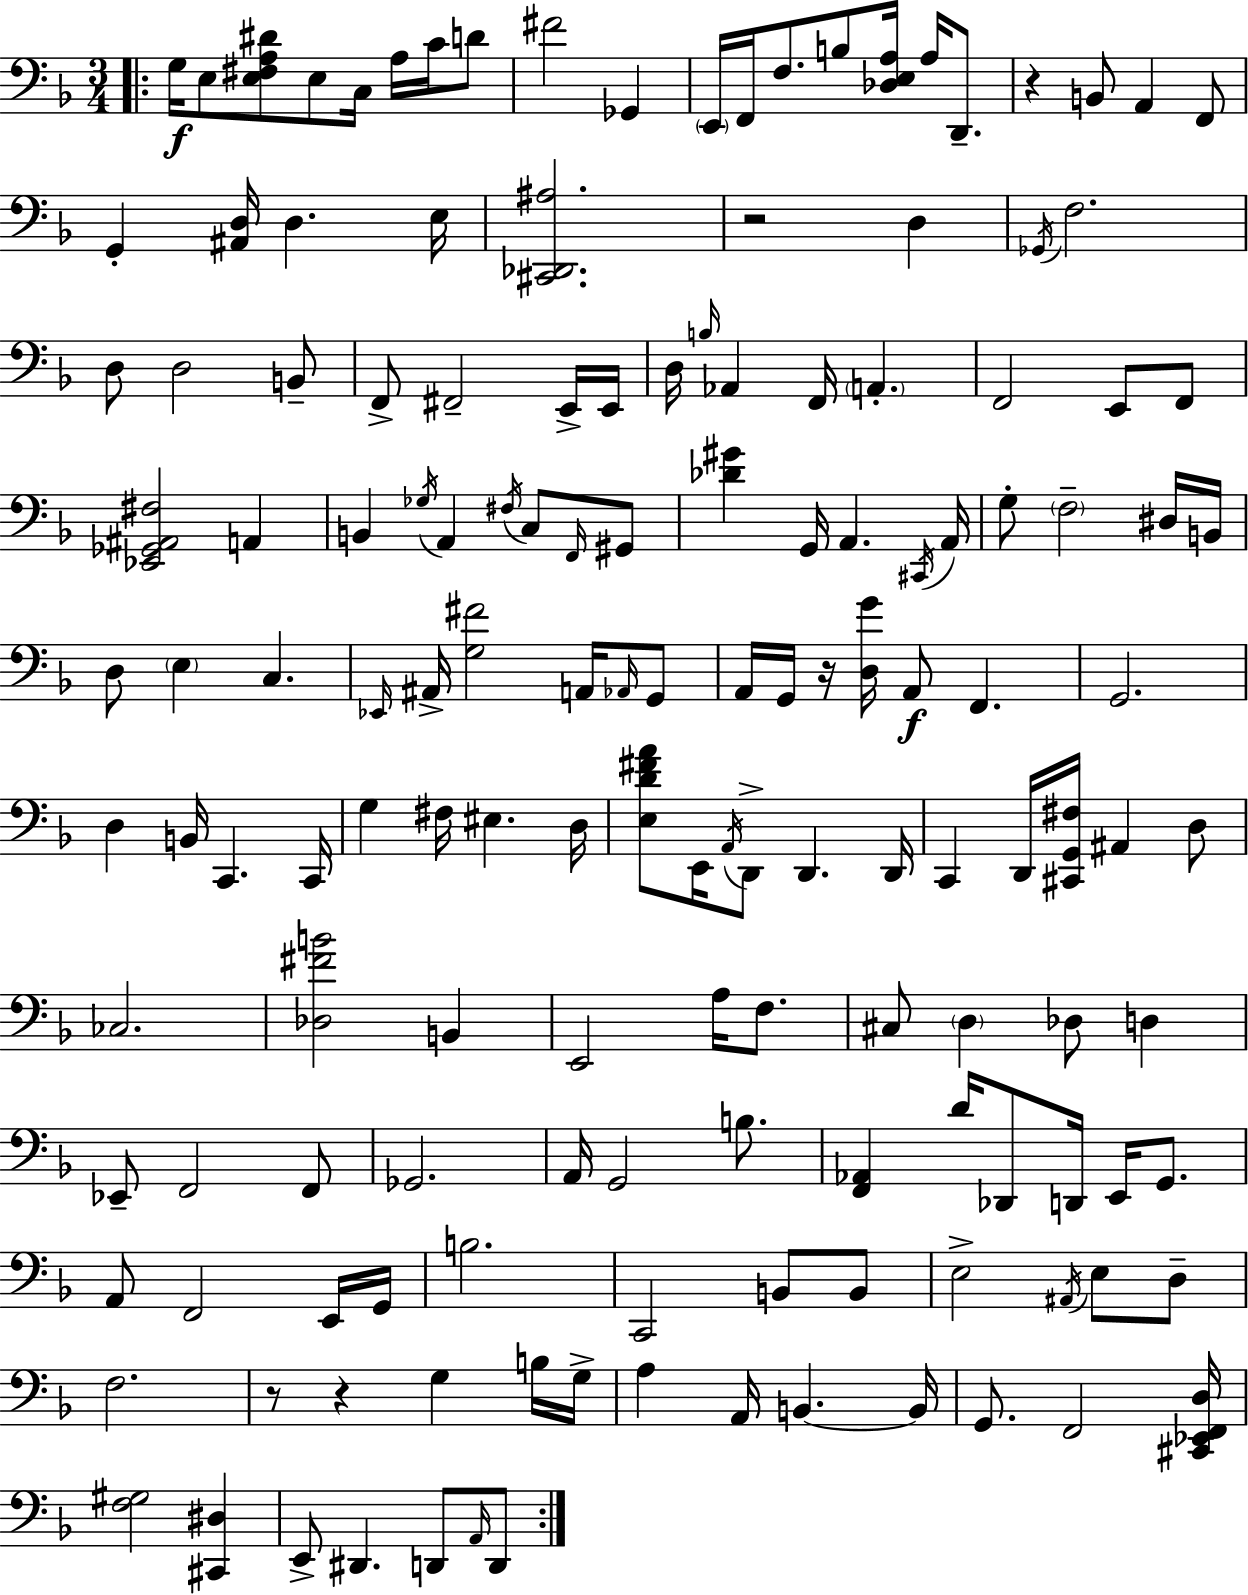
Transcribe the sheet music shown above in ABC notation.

X:1
T:
M:3/4
L:1/8
K:F clef=bass
|: !f!G,/2 E, [E,^F,A,^D] E, C,/2 A,/2 C/2 =D | ^F4 _G,,2 | E,,/2 F,,/2 F,3/2 =B, [_D,E,A,]/2 A,/2 !tenuto!=D,,3/2 | z2 =B,, A,,2 F,, |
.G,,2 [^A,,D,]/2 D,3 E,/2 | [^C,,_D,,^A,]6 | z4 D,2 | {/_G,,/2} F,6 |
D, D,4 !tenuto!=B,, | !accent!F,, !tenuto!^F,,4 !accent!E,,/2 E,,/2 | D,/2 {=B,/2} _A,,2 F,,/2 .=A,,3 | F,,4 E,, F,, |
[_E,,_G,,^A,,^F,]4 =A,,2 | =B,,2 {/_G,/2} A,,2 {/^F,/2} C, {=F,,/2} ^G,, | [_D^G]2 =G,,/2 A,,3 {/^C,,/2} A,,/2 | .G, !tenuto!F,4 ^D,/2 =B,,/2 |
D, E,2 C,3 | {_E,,/2} !accent!^A,,/2 [G,^F]4 =A,,/2 {_A,,/2} G,, | A,,/2 G,,/2 z/2 [D,G]/2 !f!A,, F,,3 | G,,6 |
D,2 =B,,/2 C,,3 C,,/2 | G,2 ^F,/2 ^E,3 D,/2 | [E,D^FA] E,,/2 {/A,,/2} !accent!D,, D,,3 D,,/2 | C,,2 D,,/2 [^C,,G,,^F,]/2 ^A,,2 D, |
_C,6 | [_D,^F=B]4 =B,,2 | E,,4 A,/2 F,3/2 | ^C, D,2 _D, =D,2 |
!tenuto!_E,, F,,4 F,, | _G,,6 | A,,/2 G,,4 =B,3/2 | [F,,_A,,]2 D/2 _D,, =D,,/2 E,,/2 G,,3/2 |
A,, F,,4 E,,/2 G,,/2 | =B,6 | C,,4 =B,, =B,, | !accent!E,4 {/^A,,/2} E, !tenuto!D, |
F,6 | z z2 G,2 =B,/2 !accent!G,/2 | A,2 A,,/2 =B,,3- =B,,/2 | G,,3/2 F,,4 [^C,,_E,,F,,D,]/2 |
[F,^G,]4 [^C,,^D,]2 | !accent!E,, ^D,,3 =D,, {A,,/2} =D,, :|